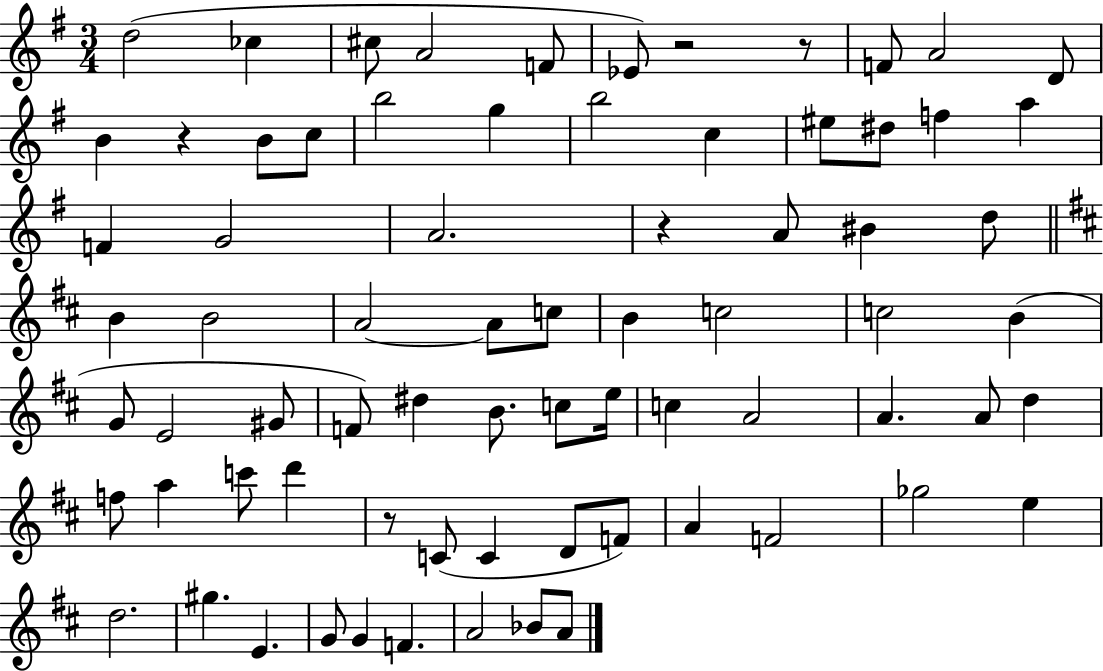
{
  \clef treble
  \numericTimeSignature
  \time 3/4
  \key g \major
  d''2( ces''4 | cis''8 a'2 f'8 | ees'8) r2 r8 | f'8 a'2 d'8 | \break b'4 r4 b'8 c''8 | b''2 g''4 | b''2 c''4 | eis''8 dis''8 f''4 a''4 | \break f'4 g'2 | a'2. | r4 a'8 bis'4 d''8 | \bar "||" \break \key d \major b'4 b'2 | a'2~ a'8 c''8 | b'4 c''2 | c''2 b'4( | \break g'8 e'2 gis'8 | f'8) dis''4 b'8. c''8 e''16 | c''4 a'2 | a'4. a'8 d''4 | \break f''8 a''4 c'''8 d'''4 | r8 c'8( c'4 d'8 f'8) | a'4 f'2 | ges''2 e''4 | \break d''2. | gis''4. e'4. | g'8 g'4 f'4. | a'2 bes'8 a'8 | \break \bar "|."
}